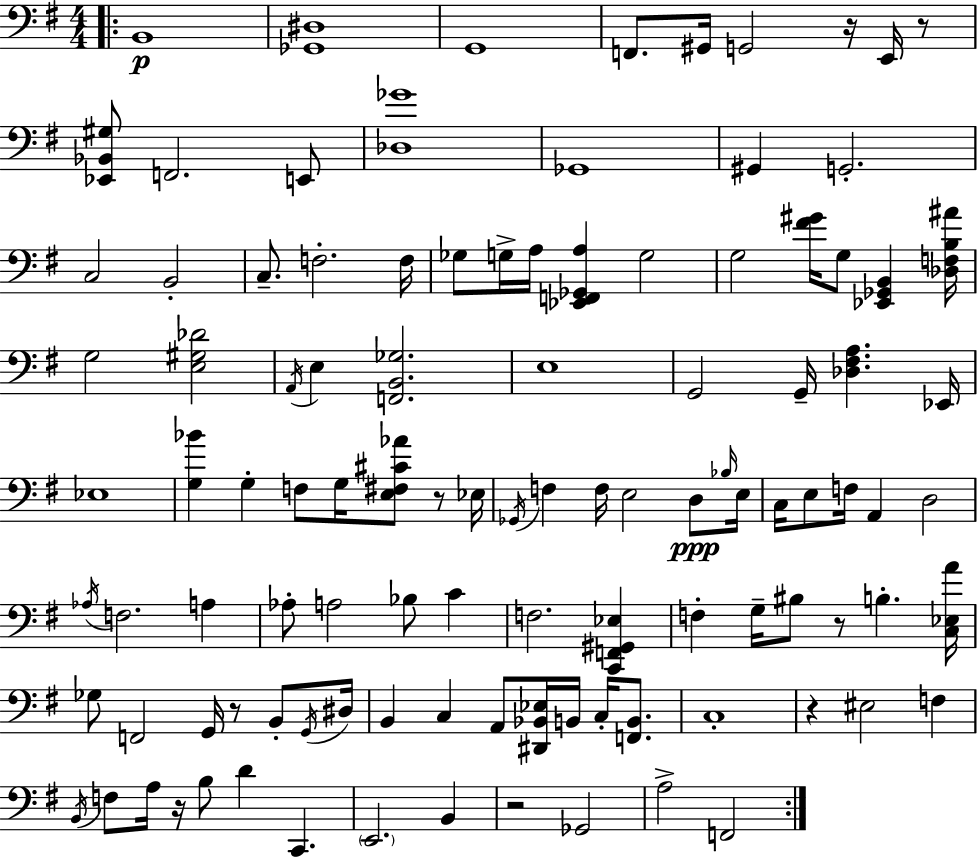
{
  \clef bass
  \numericTimeSignature
  \time 4/4
  \key e \minor
  \repeat volta 2 { \bar ".|:" b,1\p | <ges, dis>1 | g,1 | f,8. gis,16 g,2 r16 e,16 r8 | \break <ees, bes, gis>8 f,2. e,8 | <des ges'>1 | ges,1 | gis,4 g,2.-. | \break c2 b,2-. | c8.-- f2.-. f16 | ges8 g16-> a16 <ees, f, ges, a>4 g2 | g2 <fis' gis'>16 g8 <ees, ges, b,>4 <des f b ais'>16 | \break g2 <e gis des'>2 | \acciaccatura { a,16 } e4 <f, b, ges>2. | e1 | g,2 g,16-- <des fis a>4. ees,16 | \break ees1 | <g bes'>4 g4-. f8 g16 <e fis cis' aes'>8 r8 ees16 | \acciaccatura { ges,16 } f4 f16 e2 d8\ppp \grace { bes16 } e16 | c16 e8 f16 a,4 d2 | \break \acciaccatura { aes16 } f2. a4 | aes8-. a2 bes8 c'4 | f2. <c, f, gis, ees>4 | f4-. g16-- bis8 r8 b4.-. <c ees a'>16 | \break ges8 f,2 g,16 r8 b,8-. \acciaccatura { g,16 } dis16 | b,4 c4 a,8 <dis, bes, ees>16 b,16 c16-. <f, b,>8. | c1-. | r4 eis2 f4 | \break \acciaccatura { b,16 } f8 a16 r16 b8 d'4 c,4. | \parenthesize e,2. b,4 | r2 ges,2 | a2-> f,2 | \break }
}